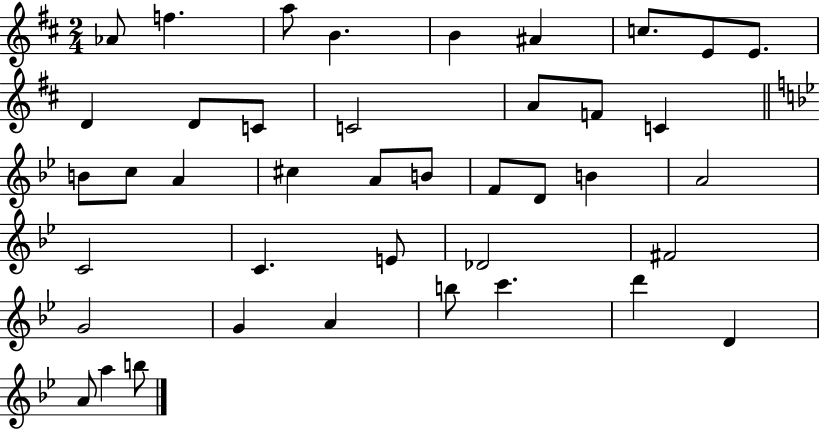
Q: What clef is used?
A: treble